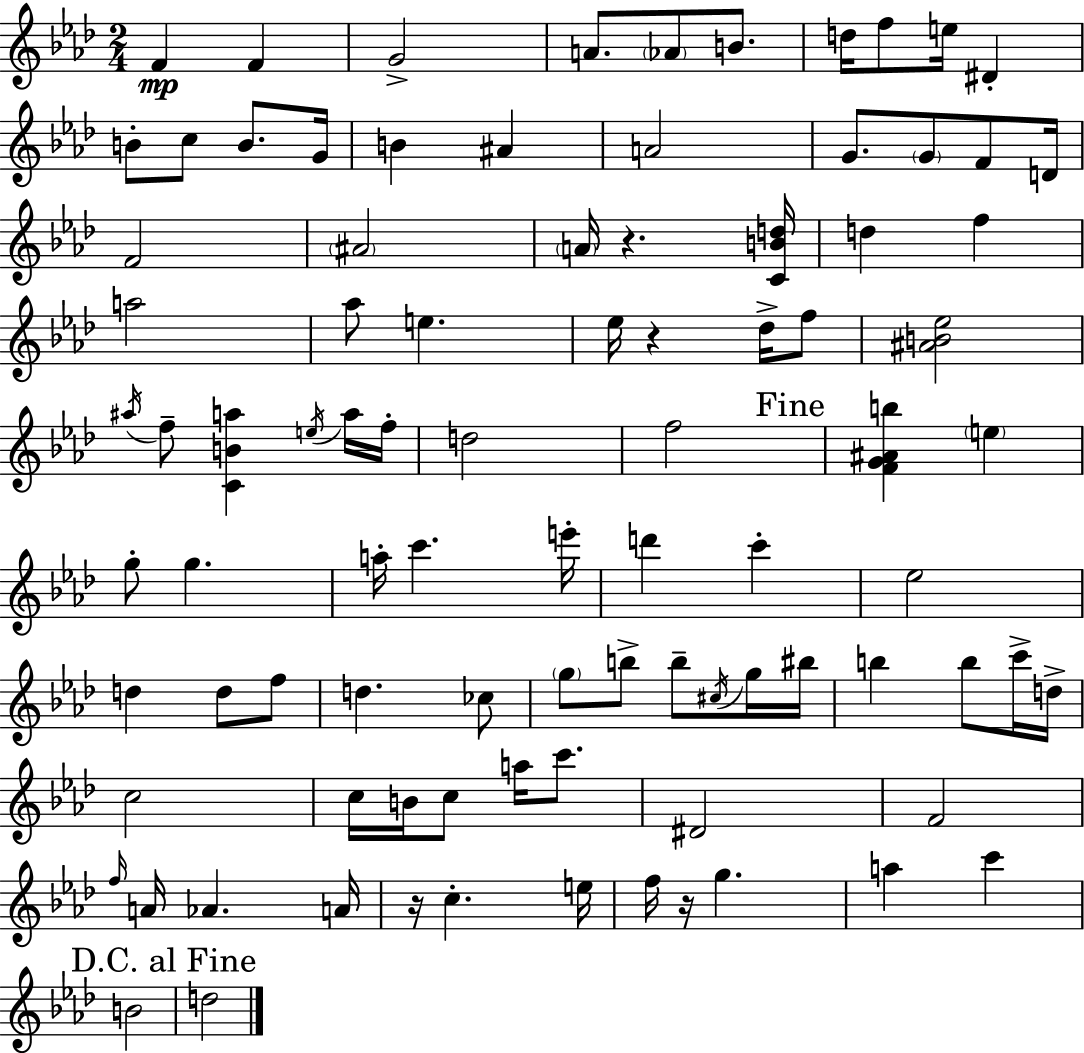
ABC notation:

X:1
T:
M:2/4
L:1/8
K:Fm
!mp!F2 F2 | !accent!G4 | =A3/2 _A =B3/2 | =d/2 f =e/2 .^D2 |
.=B c =B3/2 G/2 | =B2 ^A2 | =A4 | G3/2 G F =D/2 |
F4 | ^A4 | =A/2 z3 [C=B=d]/2 | =d2 f2 |
=a4 | a =e3 | e/2 z2 !accent!d/2 f | [^A=Be]4 |
{/^a/2} !tenuto!f [C=B=a]2 {/=e/2} =a/2 .f/2 | =d4 | f4 "^Fine"| [FG^A=b]2 =e2 |
.g g3 | .=a/2 c'3 .=e'/2 | =d'2 .c'2 | e4 |
=d2 =d f | =d3 _c | g !accent!=b !tenuto!=b {/^c/2} g/2 ^b/2 | =b2 =b !accent!c'/2 !accent!=d/2 |
c4 | c/2 =B/2 c =a/2 c'3/2 | ^D4 | F4 |
{f/2} =A/2 _A3 =A/2 | z/2 .c3 =e/2 | f/2 z/2 g3 | =a2 c'2 |
=B4 | =d4 "^D.C. al Fine"|]